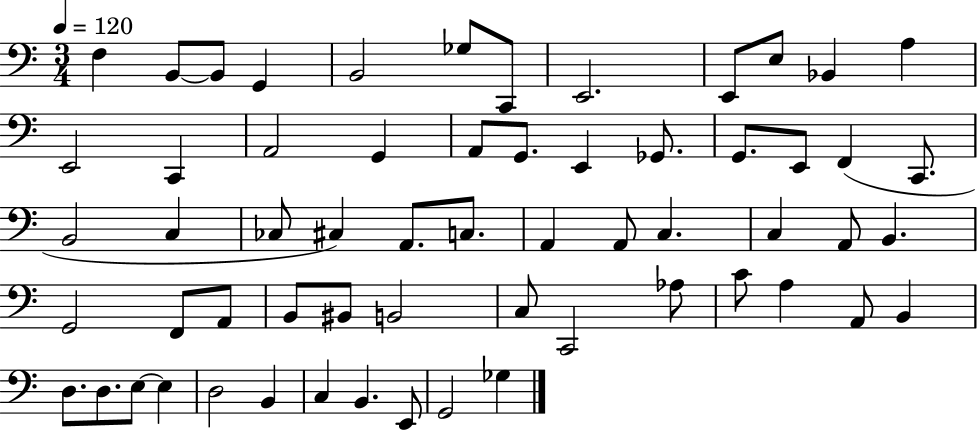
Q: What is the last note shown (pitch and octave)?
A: Gb3